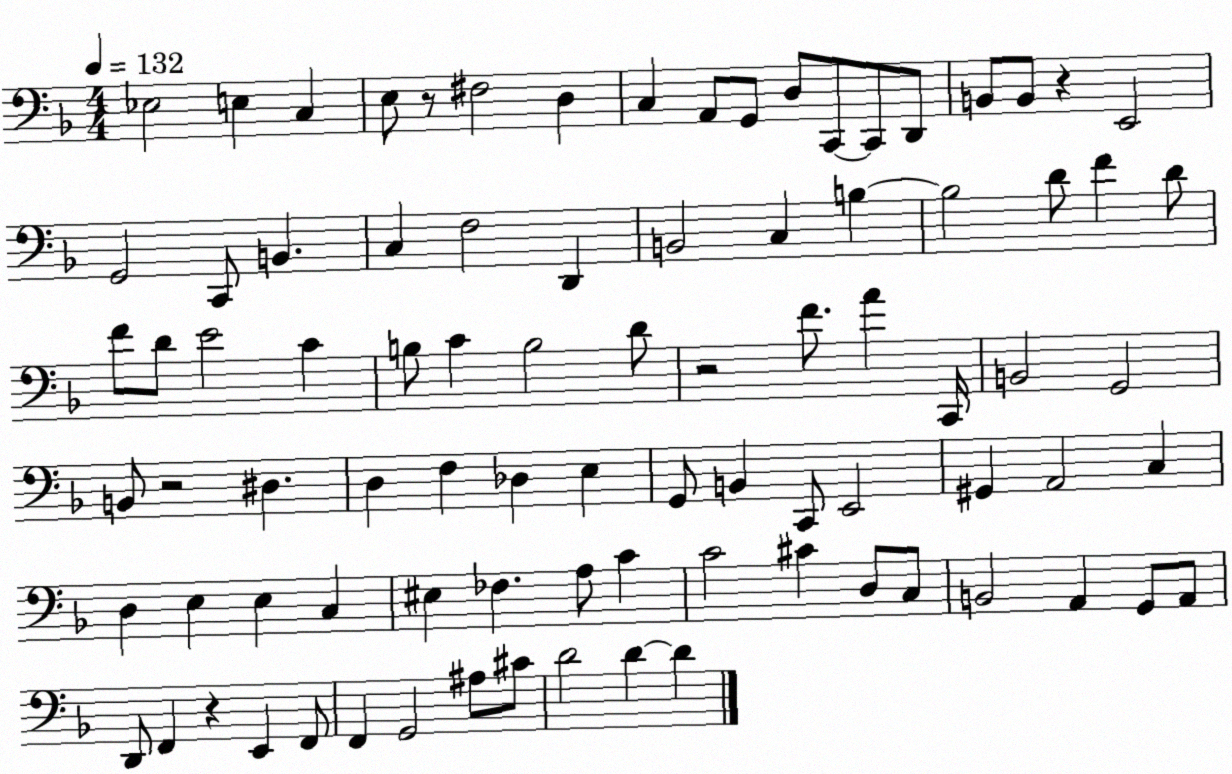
X:1
T:
M:4/4
L:1/8
Q:1/4=132
K:F clef=bass
_E,4 =E,2 C,2 | E, z ^F,4 D,2 | C,2 A,, G,, D, C,,- C,, D,, | =B,, =B,, z2 E,,4 |
G,,4 C,, =B,,3 | C,2 F,4 D,,2 | =B,,4 C,2 =B,2- | =B,4 D F2 D |
F D E4 C2 | =B, C2 =B,4 D | z4 F3/2 A2 C,,/2 | =B,,4 G,,4 |
=B,, z4 ^D,3 | D,2 F,2 _D,2 E,2 | G,, =B,,2 C,, E,,4 | ^G,,2 A,,4 C,2 |
D,2 E,2 E,2 C,2 | ^E,2 _F,3 A, C2 | C4 ^C2 D, =C, | =B,,4 A,,2 G,, A,, |
D,, F,,2 z2 E,,2 F,, | F,,2 G,,4 ^A, ^C | D4 D2- D2 |]